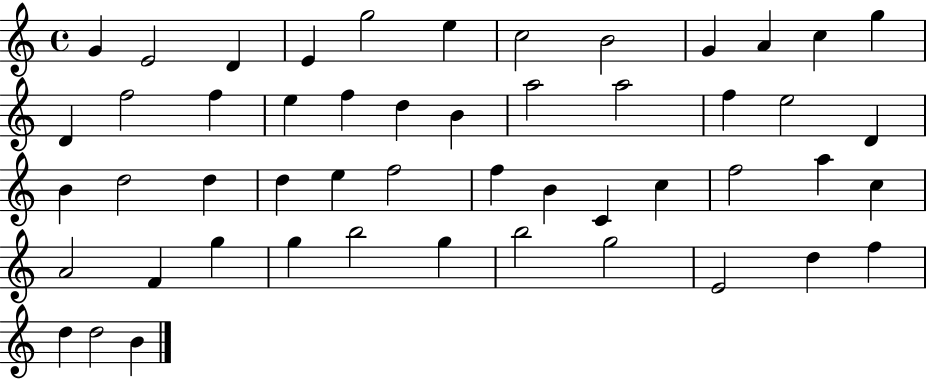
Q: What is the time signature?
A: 4/4